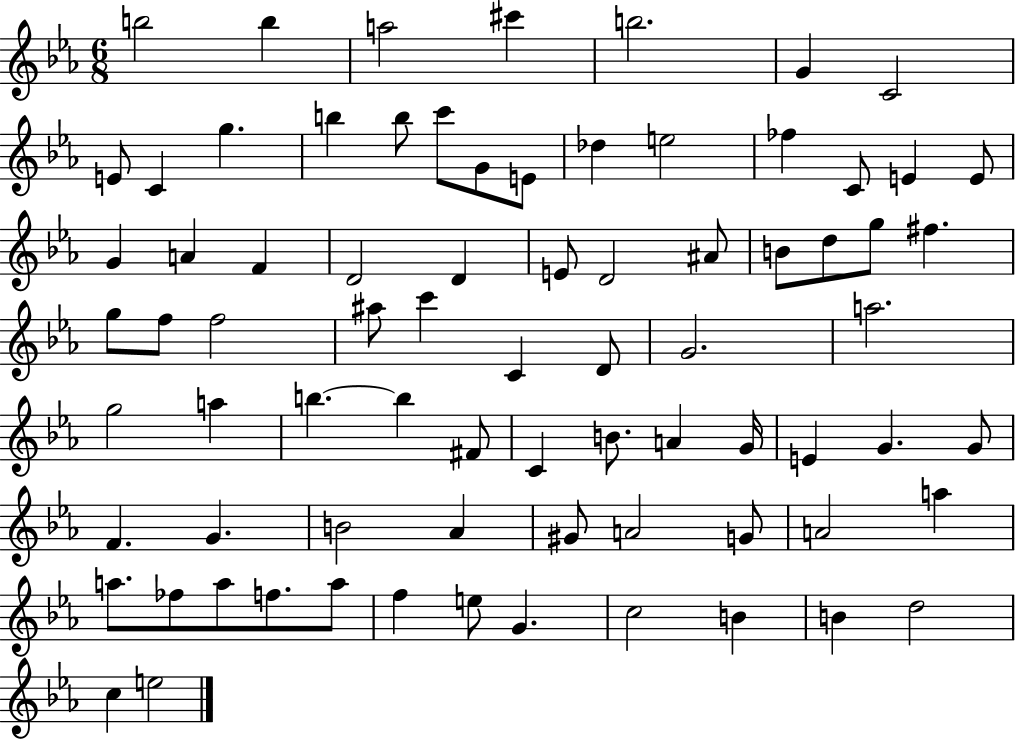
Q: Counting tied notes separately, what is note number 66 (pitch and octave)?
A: A5